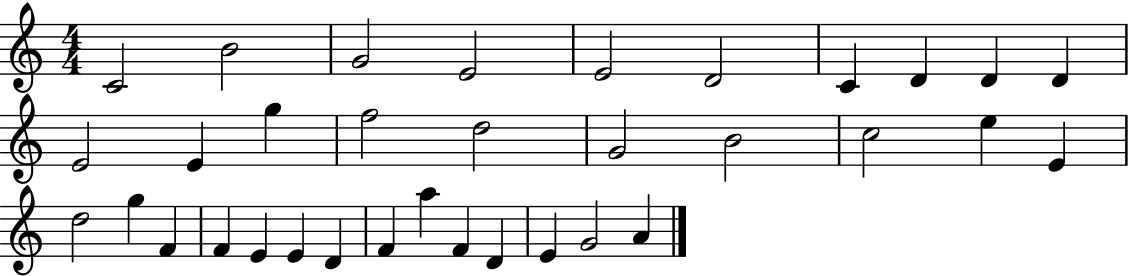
{
  \clef treble
  \numericTimeSignature
  \time 4/4
  \key c \major
  c'2 b'2 | g'2 e'2 | e'2 d'2 | c'4 d'4 d'4 d'4 | \break e'2 e'4 g''4 | f''2 d''2 | g'2 b'2 | c''2 e''4 e'4 | \break d''2 g''4 f'4 | f'4 e'4 e'4 d'4 | f'4 a''4 f'4 d'4 | e'4 g'2 a'4 | \break \bar "|."
}